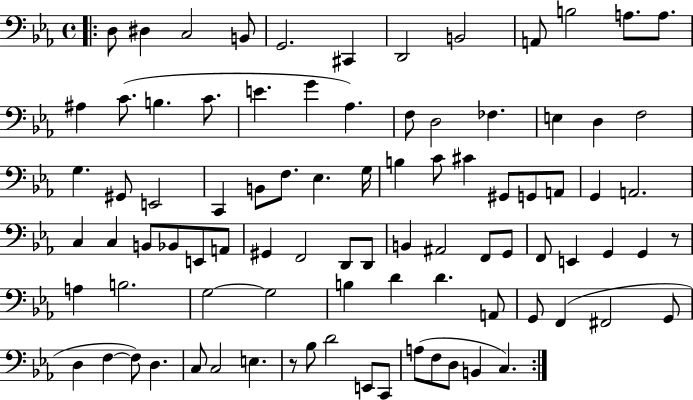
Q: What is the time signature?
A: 4/4